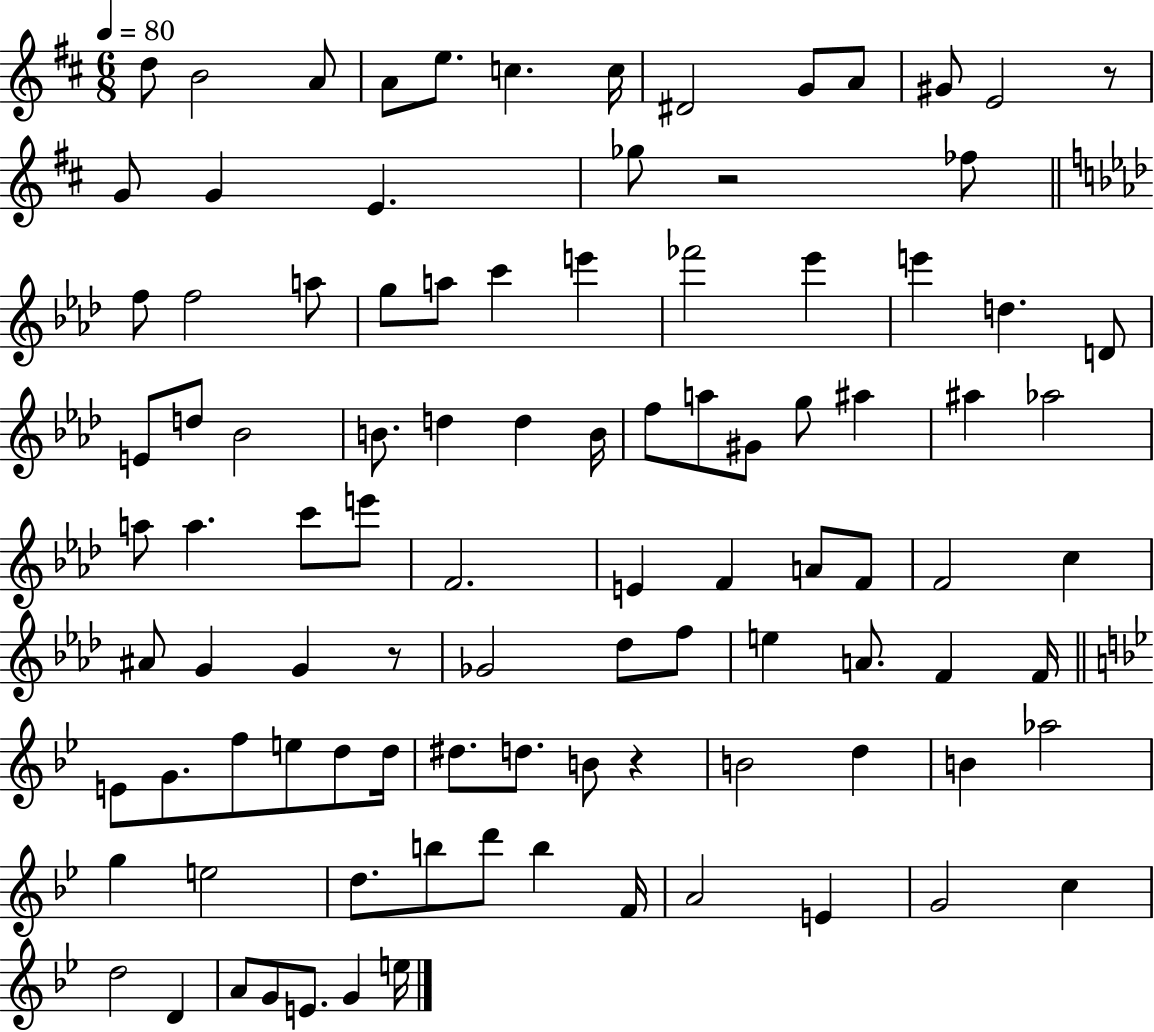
{
  \clef treble
  \numericTimeSignature
  \time 6/8
  \key d \major
  \tempo 4 = 80
  d''8 b'2 a'8 | a'8 e''8. c''4. c''16 | dis'2 g'8 a'8 | gis'8 e'2 r8 | \break g'8 g'4 e'4. | ges''8 r2 fes''8 | \bar "||" \break \key aes \major f''8 f''2 a''8 | g''8 a''8 c'''4 e'''4 | fes'''2 ees'''4 | e'''4 d''4. d'8 | \break e'8 d''8 bes'2 | b'8. d''4 d''4 b'16 | f''8 a''8 gis'8 g''8 ais''4 | ais''4 aes''2 | \break a''8 a''4. c'''8 e'''8 | f'2. | e'4 f'4 a'8 f'8 | f'2 c''4 | \break ais'8 g'4 g'4 r8 | ges'2 des''8 f''8 | e''4 a'8. f'4 f'16 | \bar "||" \break \key bes \major e'8 g'8. f''8 e''8 d''8 d''16 | dis''8. d''8. b'8 r4 | b'2 d''4 | b'4 aes''2 | \break g''4 e''2 | d''8. b''8 d'''8 b''4 f'16 | a'2 e'4 | g'2 c''4 | \break d''2 d'4 | a'8 g'8 e'8. g'4 e''16 | \bar "|."
}